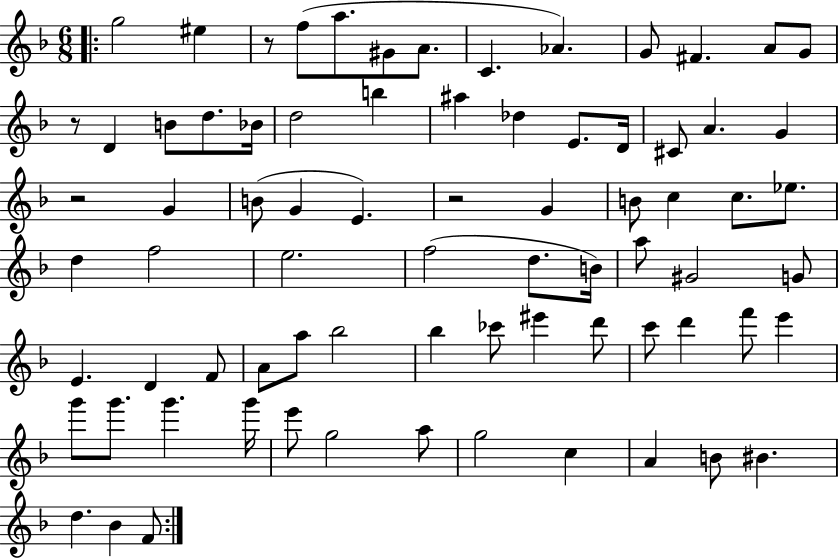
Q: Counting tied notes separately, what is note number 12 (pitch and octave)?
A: G4